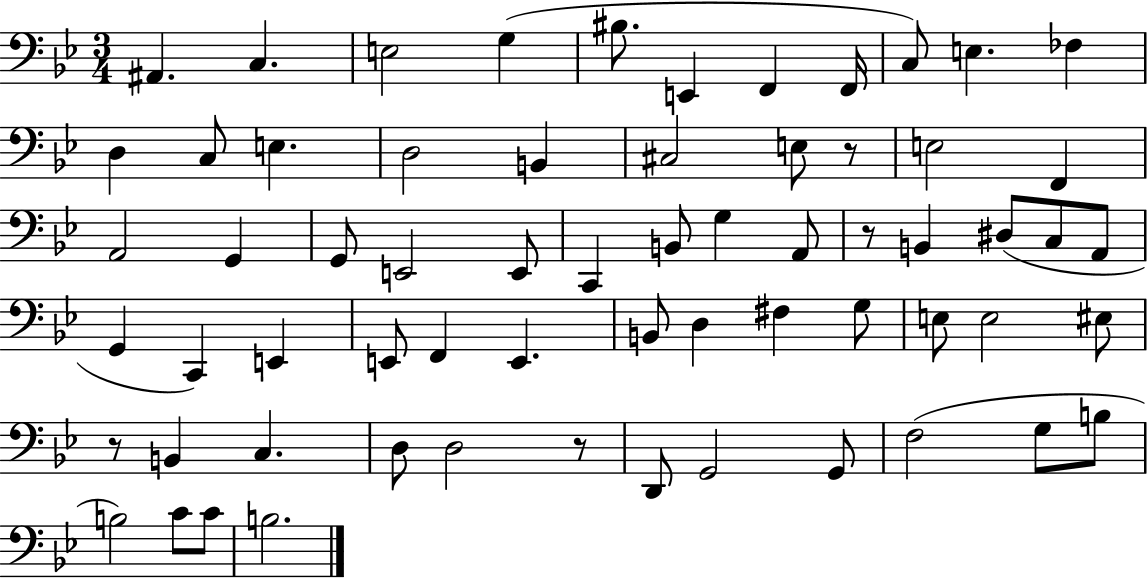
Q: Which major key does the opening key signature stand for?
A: Bb major